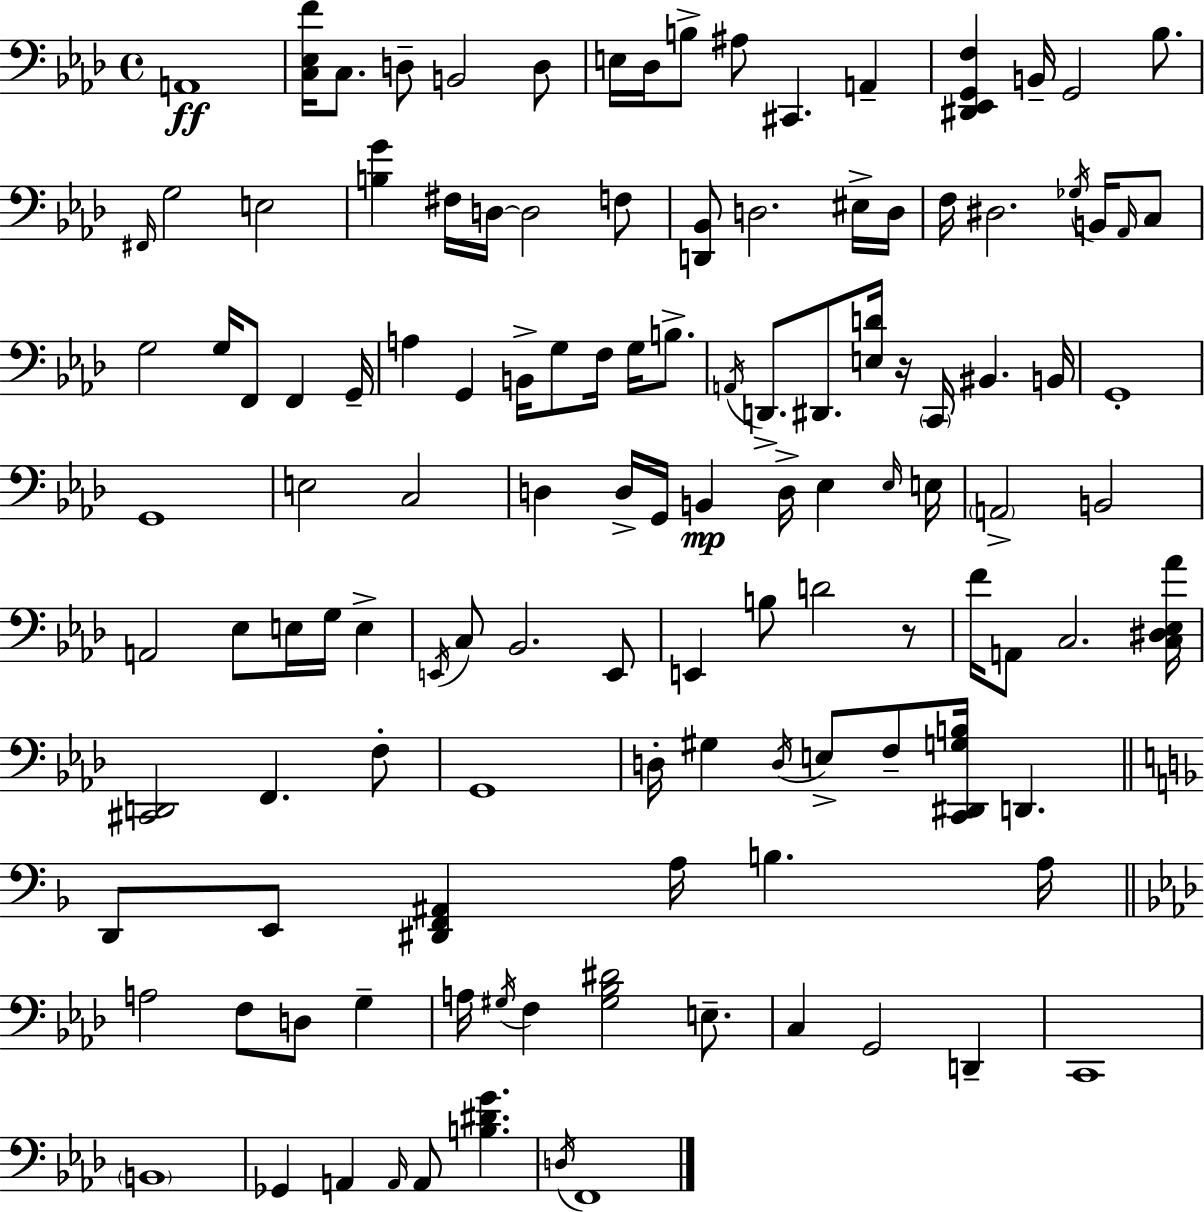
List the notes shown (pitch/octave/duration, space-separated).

A2/w [C3,Eb3,F4]/s C3/e. D3/e B2/h D3/e E3/s Db3/s B3/e A#3/e C#2/q. A2/q [D#2,Eb2,G2,F3]/q B2/s G2/h Bb3/e. {F#2/s} G3/h E3/h [B3,G4]/q F#3/s D3/s D3/h F3/e [D2,Bb2]/e D3/h. E#3/s D3/s F3/s D#3/h. {Gb3/s} B2/s {Ab2/s} C3/e G3/h G3/s F2/e F2/q G2/s A3/q G2/q B2/s G3/e F3/s G3/s B3/e. {A2/s} D2/e. D#2/e. [E3,D4]/s R/s C2/s B#2/q. B2/s G2/w G2/w E3/h C3/h D3/q D3/s G2/s B2/q D3/s Eb3/q {Eb3/s} E3/s A2/h B2/h A2/h Eb3/e E3/s G3/s E3/q {E2/s} C3/e Bb2/h. E2/e E2/q B3/e D4/h R/e F4/s A2/e C3/h. [C3,D#3,Eb3,Ab4]/s [C#2,D2]/h F2/q. F3/e G2/w D3/s G#3/q {D3/s} E3/e F3/e [C2,D#2,G3,B3]/s D2/q. D2/e E2/e [D#2,F2,A#2]/q A3/s B3/q. A3/s A3/h F3/e D3/e G3/q A3/s {G#3/s} F3/q [G#3,Bb3,D#4]/h E3/e. C3/q G2/h D2/q C2/w B2/w Gb2/q A2/q {A2/s} A2/e [B3,D#4,G4]/q. {D3/s} F2/w